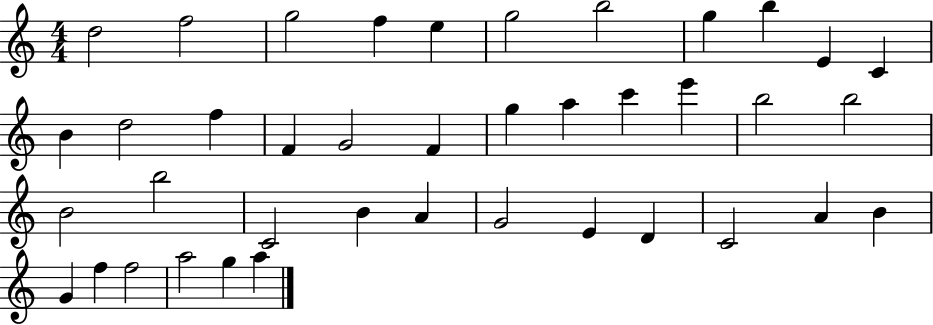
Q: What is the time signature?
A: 4/4